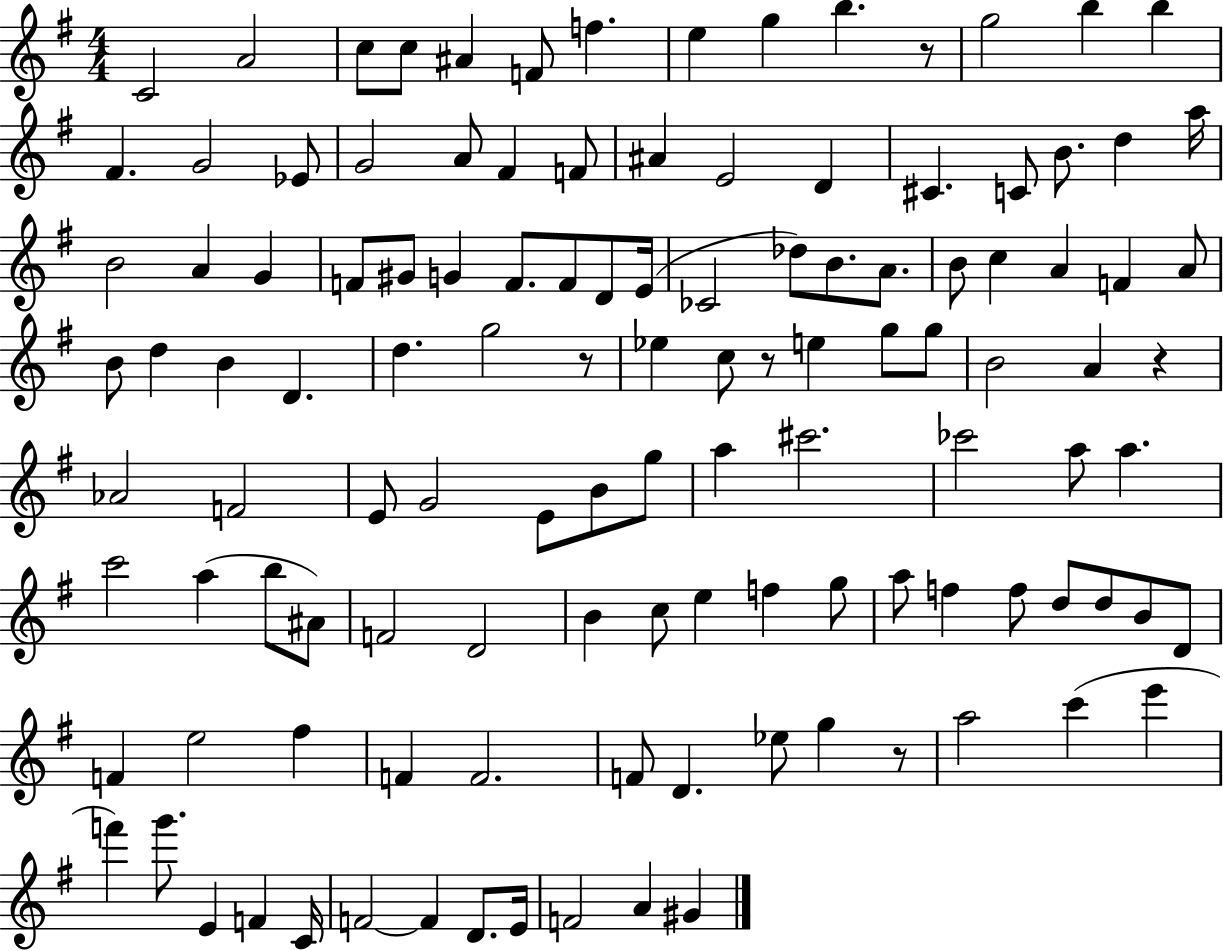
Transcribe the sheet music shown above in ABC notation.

X:1
T:
M:4/4
L:1/8
K:G
C4 A4 | c c ^A2 =F =f3 | e2 g2 b3 z | g4 b2 b2 |
F3 G4 _E | G4 A F2 =F | ^A2 E4 D2 | ^C3 =C B3/2 d2 a/2 |
B4 A2 G2 | =F ^G =G2 =F3/2 =F D (E/2 | _C4 _d) B3/2 A3/2 | B c2 A2 =F2 A |
B d2 B2 D3 | d3 g4 z | _e2 c z =e2 g g | B4 A2 z2 |
_A4 =F4 | E G4 E B g | a2 ^c'6 | _c'4 a a3 |
c'4 (a2 b ^A) | =F4 D4 | B2 c e2 =f2 g | a =f2 =f d d B D |
=F2 e4 ^f2 | =F2 =F6 | =F D3 _e g2 z | a4 (c'2 e'2 |
=f'2) g'3/2 E2 =F2 C/2 | =F4- =F2 D3/2 E/2 | =F4 A2 ^G2 |]